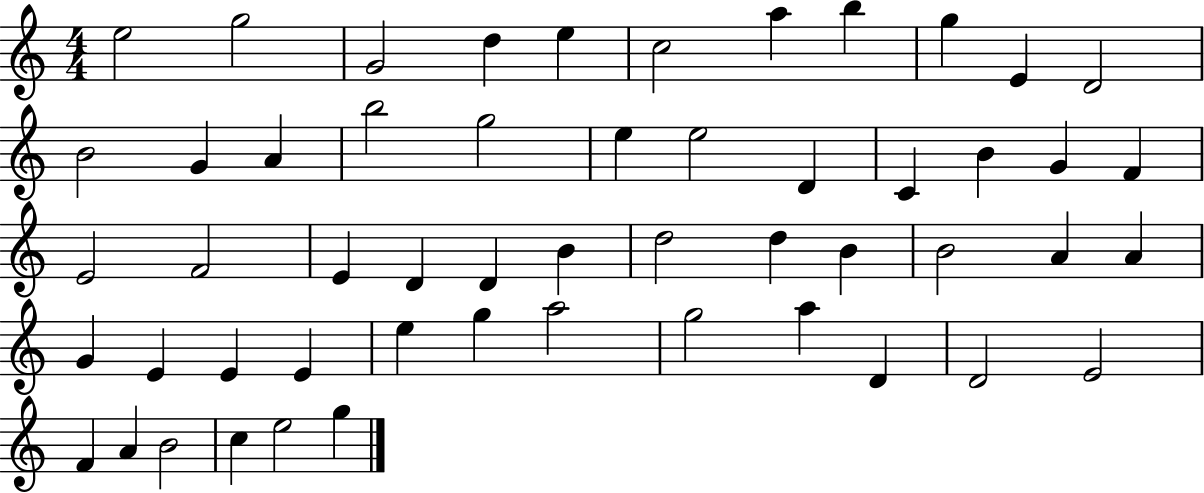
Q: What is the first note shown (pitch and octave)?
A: E5